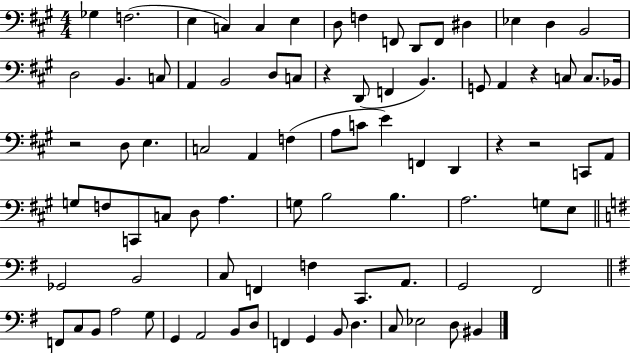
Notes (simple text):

Gb3/q F3/h. E3/q C3/q C3/q E3/q D3/e F3/q F2/e D2/e F2/e D#3/q Eb3/q D3/q B2/h D3/h B2/q. C3/e A2/q B2/h D3/e C3/e R/q D2/e F2/q B2/q. G2/e A2/q R/q C3/e C3/e. Bb2/s R/h D3/e E3/q. C3/h A2/q F3/q A3/e C4/e E4/q F2/q D2/q R/q R/h C2/e A2/e G3/e F3/e C2/e C3/e D3/e A3/q. G3/e B3/h B3/q. A3/h. G3/e E3/e Gb2/h B2/h C3/e F2/q F3/q C2/e. A2/e. G2/h F#2/h F2/e C3/e B2/e A3/h G3/e G2/q A2/h B2/e D3/e F2/q G2/q B2/e D3/q. C3/e Eb3/h D3/e B#2/q